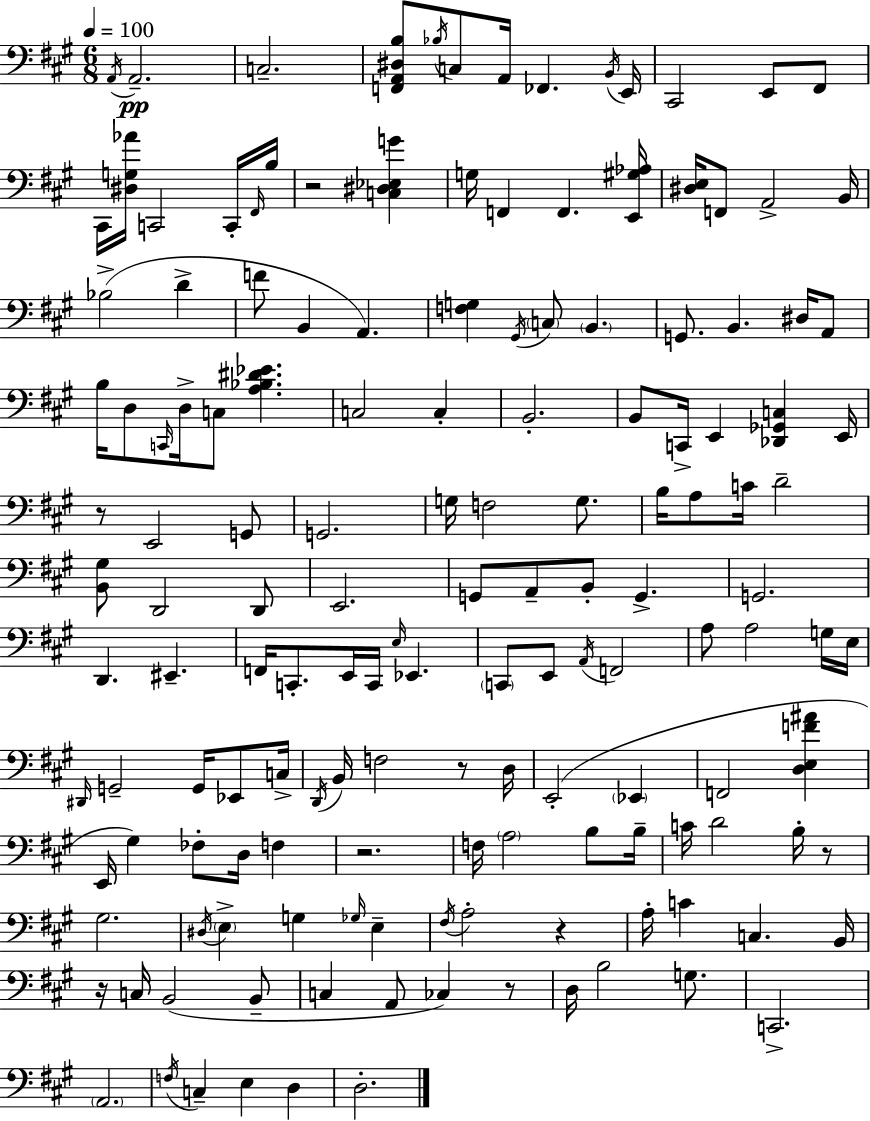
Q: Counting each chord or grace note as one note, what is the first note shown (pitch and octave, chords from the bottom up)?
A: A2